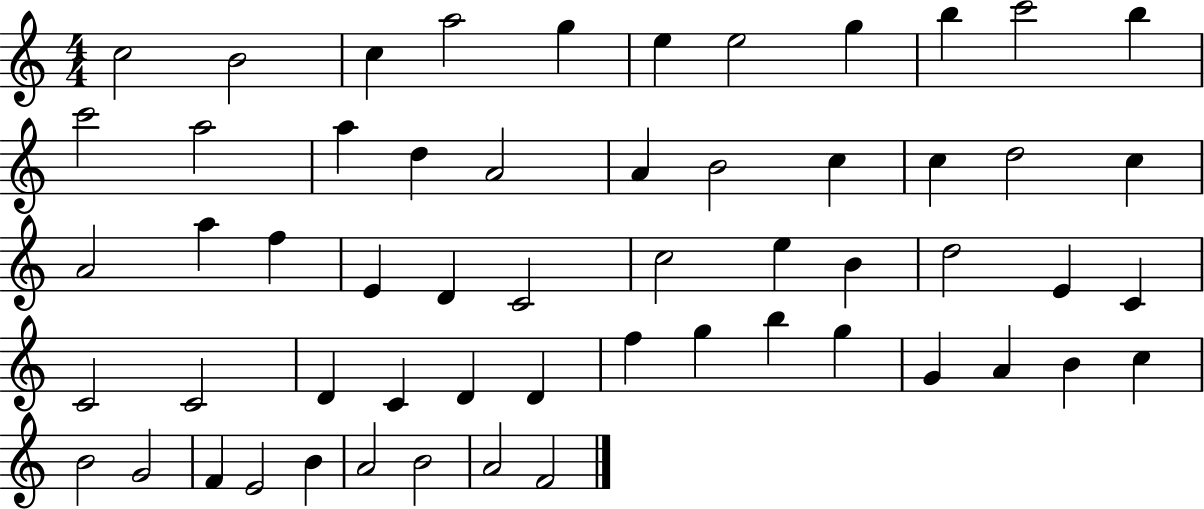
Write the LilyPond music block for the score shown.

{
  \clef treble
  \numericTimeSignature
  \time 4/4
  \key c \major
  c''2 b'2 | c''4 a''2 g''4 | e''4 e''2 g''4 | b''4 c'''2 b''4 | \break c'''2 a''2 | a''4 d''4 a'2 | a'4 b'2 c''4 | c''4 d''2 c''4 | \break a'2 a''4 f''4 | e'4 d'4 c'2 | c''2 e''4 b'4 | d''2 e'4 c'4 | \break c'2 c'2 | d'4 c'4 d'4 d'4 | f''4 g''4 b''4 g''4 | g'4 a'4 b'4 c''4 | \break b'2 g'2 | f'4 e'2 b'4 | a'2 b'2 | a'2 f'2 | \break \bar "|."
}